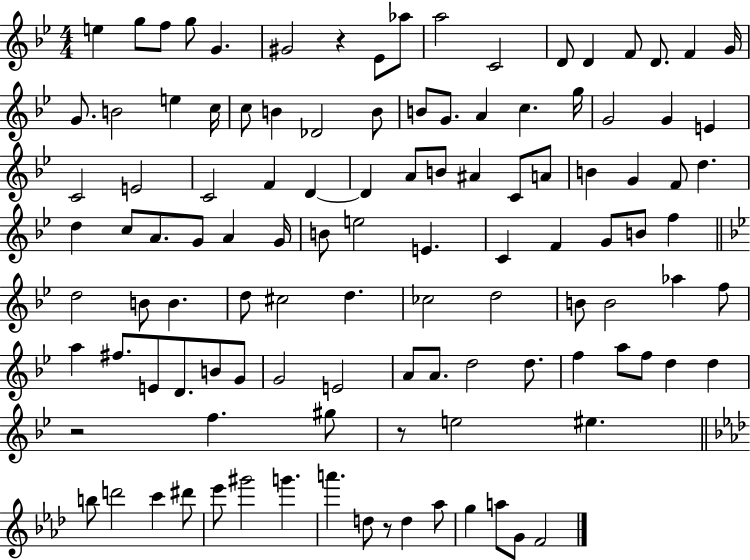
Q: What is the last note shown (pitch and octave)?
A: F4